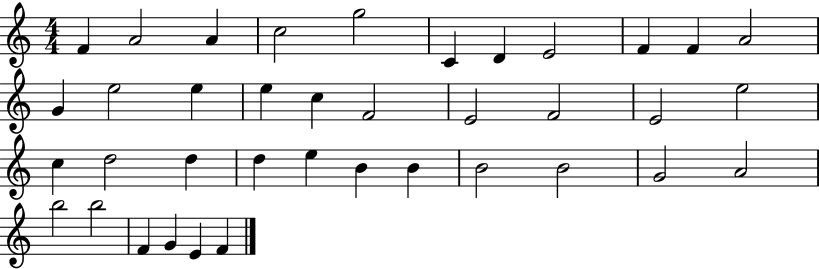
{
  \clef treble
  \numericTimeSignature
  \time 4/4
  \key c \major
  f'4 a'2 a'4 | c''2 g''2 | c'4 d'4 e'2 | f'4 f'4 a'2 | \break g'4 e''2 e''4 | e''4 c''4 f'2 | e'2 f'2 | e'2 e''2 | \break c''4 d''2 d''4 | d''4 e''4 b'4 b'4 | b'2 b'2 | g'2 a'2 | \break b''2 b''2 | f'4 g'4 e'4 f'4 | \bar "|."
}